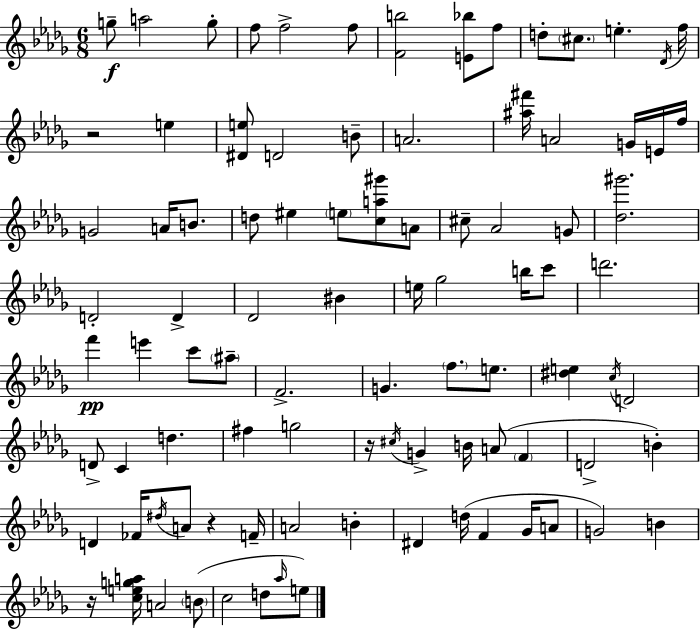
G5/e A5/h G5/e F5/e F5/h F5/e [F4,B5]/h [E4,Bb5]/e F5/e D5/e C#5/e. E5/q. {Db4/s} F5/s R/h E5/q [D#4,E5]/e D4/h B4/e A4/h. [A#5,F#6]/s A4/h G4/s E4/s F5/s G4/h A4/s B4/e. D5/e E#5/q E5/e [C5,A5,G#6]/e A4/e C#5/e Ab4/h G4/e [Db5,G#6]/h. D4/h D4/q Db4/h B#4/q E5/s Gb5/h B5/s C6/e D6/h. F6/q E6/q C6/e A#5/e F4/h. G4/q. F5/e. E5/e. [D#5,E5]/q {C5/s} D4/h D4/e C4/q D5/q. F#5/q G5/h R/s {C#5/s} G4/q B4/s A4/e F4/q D4/h B4/q D4/q Fb4/s {D#5/s} A4/e R/q F4/s A4/h B4/q D#4/q D5/s F4/q Gb4/s A4/e G4/h B4/q R/s [C5,E5,G5,A5]/s A4/h B4/e C5/h D5/e {Ab5/s} E5/e